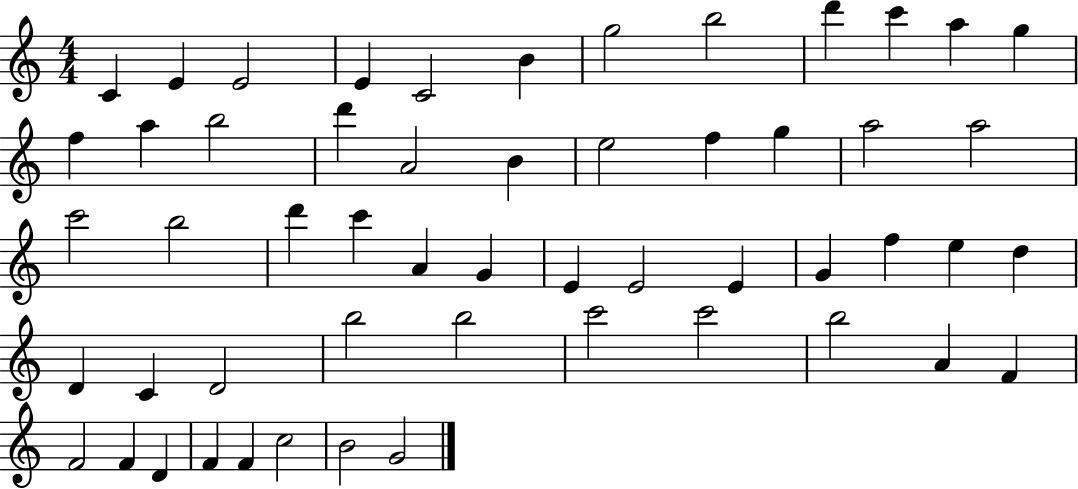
C4/q E4/q E4/h E4/q C4/h B4/q G5/h B5/h D6/q C6/q A5/q G5/q F5/q A5/q B5/h D6/q A4/h B4/q E5/h F5/q G5/q A5/h A5/h C6/h B5/h D6/q C6/q A4/q G4/q E4/q E4/h E4/q G4/q F5/q E5/q D5/q D4/q C4/q D4/h B5/h B5/h C6/h C6/h B5/h A4/q F4/q F4/h F4/q D4/q F4/q F4/q C5/h B4/h G4/h